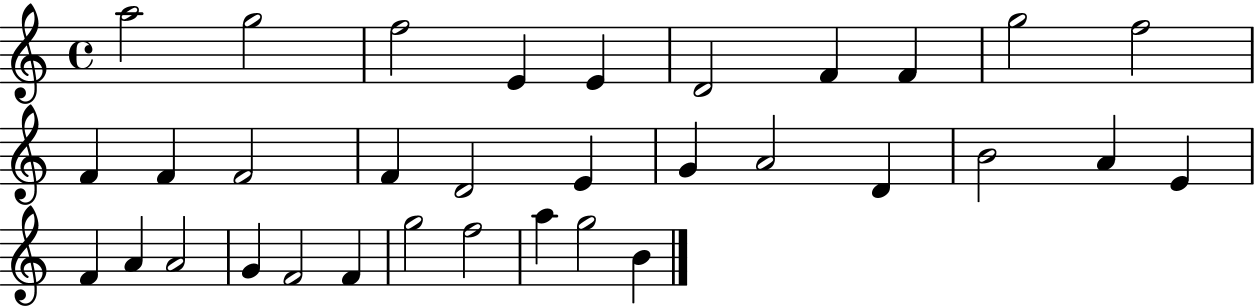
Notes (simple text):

A5/h G5/h F5/h E4/q E4/q D4/h F4/q F4/q G5/h F5/h F4/q F4/q F4/h F4/q D4/h E4/q G4/q A4/h D4/q B4/h A4/q E4/q F4/q A4/q A4/h G4/q F4/h F4/q G5/h F5/h A5/q G5/h B4/q